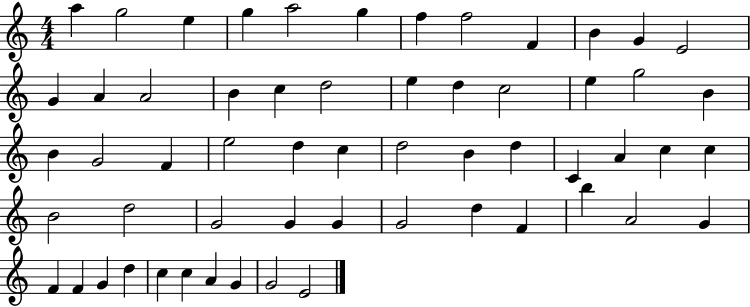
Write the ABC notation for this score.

X:1
T:
M:4/4
L:1/8
K:C
a2 g4 e2 | g2 a4 g2 | f2 f4 F2 | B2 G2 E4 |
G2 A2 A4 | B2 c2 d4 | e2 d2 c4 | e2 g4 B2 |
B2 G4 F2 | e4 d2 c2 | d4 B2 d2 | C2 A2 c2 c2 |
B4 d4 | G4 G2 G2 | G4 d2 F2 | b2 A4 G2 |
F2 F2 G2 d2 | c2 c2 A2 G2 | G4 E4 |]